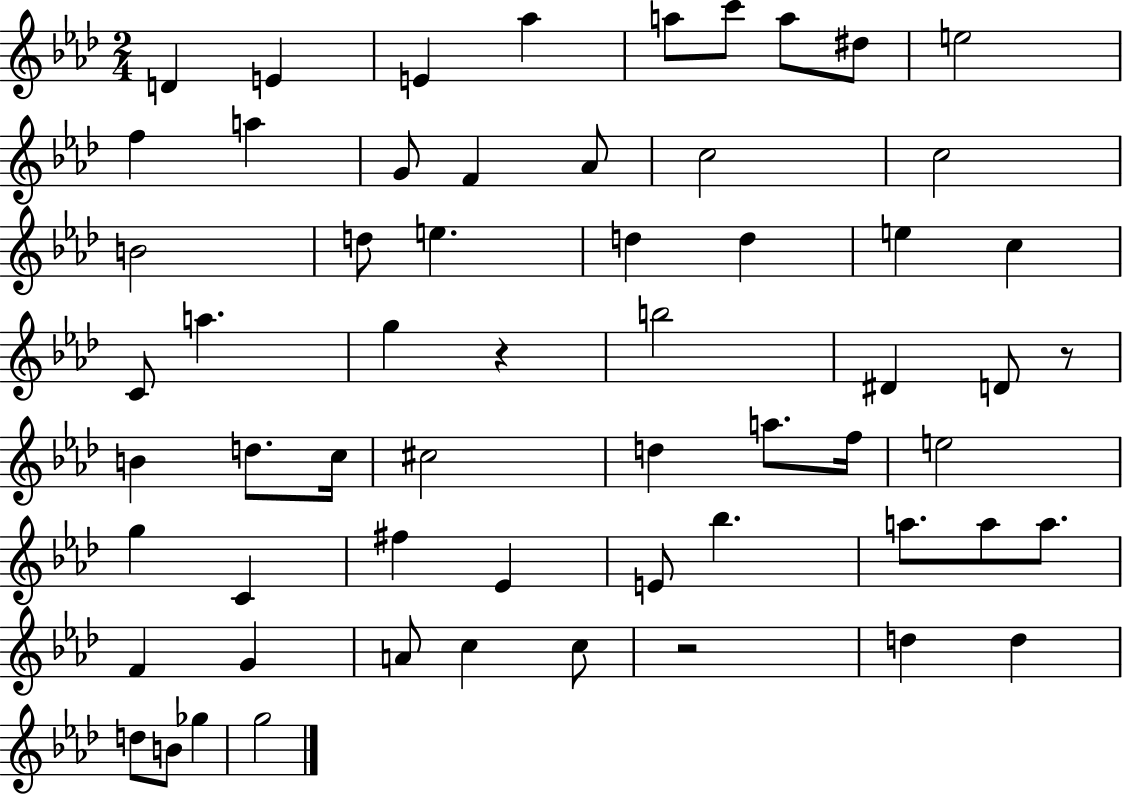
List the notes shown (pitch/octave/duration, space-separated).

D4/q E4/q E4/q Ab5/q A5/e C6/e A5/e D#5/e E5/h F5/q A5/q G4/e F4/q Ab4/e C5/h C5/h B4/h D5/e E5/q. D5/q D5/q E5/q C5/q C4/e A5/q. G5/q R/q B5/h D#4/q D4/e R/e B4/q D5/e. C5/s C#5/h D5/q A5/e. F5/s E5/h G5/q C4/q F#5/q Eb4/q E4/e Bb5/q. A5/e. A5/e A5/e. F4/q G4/q A4/e C5/q C5/e R/h D5/q D5/q D5/e B4/e Gb5/q G5/h